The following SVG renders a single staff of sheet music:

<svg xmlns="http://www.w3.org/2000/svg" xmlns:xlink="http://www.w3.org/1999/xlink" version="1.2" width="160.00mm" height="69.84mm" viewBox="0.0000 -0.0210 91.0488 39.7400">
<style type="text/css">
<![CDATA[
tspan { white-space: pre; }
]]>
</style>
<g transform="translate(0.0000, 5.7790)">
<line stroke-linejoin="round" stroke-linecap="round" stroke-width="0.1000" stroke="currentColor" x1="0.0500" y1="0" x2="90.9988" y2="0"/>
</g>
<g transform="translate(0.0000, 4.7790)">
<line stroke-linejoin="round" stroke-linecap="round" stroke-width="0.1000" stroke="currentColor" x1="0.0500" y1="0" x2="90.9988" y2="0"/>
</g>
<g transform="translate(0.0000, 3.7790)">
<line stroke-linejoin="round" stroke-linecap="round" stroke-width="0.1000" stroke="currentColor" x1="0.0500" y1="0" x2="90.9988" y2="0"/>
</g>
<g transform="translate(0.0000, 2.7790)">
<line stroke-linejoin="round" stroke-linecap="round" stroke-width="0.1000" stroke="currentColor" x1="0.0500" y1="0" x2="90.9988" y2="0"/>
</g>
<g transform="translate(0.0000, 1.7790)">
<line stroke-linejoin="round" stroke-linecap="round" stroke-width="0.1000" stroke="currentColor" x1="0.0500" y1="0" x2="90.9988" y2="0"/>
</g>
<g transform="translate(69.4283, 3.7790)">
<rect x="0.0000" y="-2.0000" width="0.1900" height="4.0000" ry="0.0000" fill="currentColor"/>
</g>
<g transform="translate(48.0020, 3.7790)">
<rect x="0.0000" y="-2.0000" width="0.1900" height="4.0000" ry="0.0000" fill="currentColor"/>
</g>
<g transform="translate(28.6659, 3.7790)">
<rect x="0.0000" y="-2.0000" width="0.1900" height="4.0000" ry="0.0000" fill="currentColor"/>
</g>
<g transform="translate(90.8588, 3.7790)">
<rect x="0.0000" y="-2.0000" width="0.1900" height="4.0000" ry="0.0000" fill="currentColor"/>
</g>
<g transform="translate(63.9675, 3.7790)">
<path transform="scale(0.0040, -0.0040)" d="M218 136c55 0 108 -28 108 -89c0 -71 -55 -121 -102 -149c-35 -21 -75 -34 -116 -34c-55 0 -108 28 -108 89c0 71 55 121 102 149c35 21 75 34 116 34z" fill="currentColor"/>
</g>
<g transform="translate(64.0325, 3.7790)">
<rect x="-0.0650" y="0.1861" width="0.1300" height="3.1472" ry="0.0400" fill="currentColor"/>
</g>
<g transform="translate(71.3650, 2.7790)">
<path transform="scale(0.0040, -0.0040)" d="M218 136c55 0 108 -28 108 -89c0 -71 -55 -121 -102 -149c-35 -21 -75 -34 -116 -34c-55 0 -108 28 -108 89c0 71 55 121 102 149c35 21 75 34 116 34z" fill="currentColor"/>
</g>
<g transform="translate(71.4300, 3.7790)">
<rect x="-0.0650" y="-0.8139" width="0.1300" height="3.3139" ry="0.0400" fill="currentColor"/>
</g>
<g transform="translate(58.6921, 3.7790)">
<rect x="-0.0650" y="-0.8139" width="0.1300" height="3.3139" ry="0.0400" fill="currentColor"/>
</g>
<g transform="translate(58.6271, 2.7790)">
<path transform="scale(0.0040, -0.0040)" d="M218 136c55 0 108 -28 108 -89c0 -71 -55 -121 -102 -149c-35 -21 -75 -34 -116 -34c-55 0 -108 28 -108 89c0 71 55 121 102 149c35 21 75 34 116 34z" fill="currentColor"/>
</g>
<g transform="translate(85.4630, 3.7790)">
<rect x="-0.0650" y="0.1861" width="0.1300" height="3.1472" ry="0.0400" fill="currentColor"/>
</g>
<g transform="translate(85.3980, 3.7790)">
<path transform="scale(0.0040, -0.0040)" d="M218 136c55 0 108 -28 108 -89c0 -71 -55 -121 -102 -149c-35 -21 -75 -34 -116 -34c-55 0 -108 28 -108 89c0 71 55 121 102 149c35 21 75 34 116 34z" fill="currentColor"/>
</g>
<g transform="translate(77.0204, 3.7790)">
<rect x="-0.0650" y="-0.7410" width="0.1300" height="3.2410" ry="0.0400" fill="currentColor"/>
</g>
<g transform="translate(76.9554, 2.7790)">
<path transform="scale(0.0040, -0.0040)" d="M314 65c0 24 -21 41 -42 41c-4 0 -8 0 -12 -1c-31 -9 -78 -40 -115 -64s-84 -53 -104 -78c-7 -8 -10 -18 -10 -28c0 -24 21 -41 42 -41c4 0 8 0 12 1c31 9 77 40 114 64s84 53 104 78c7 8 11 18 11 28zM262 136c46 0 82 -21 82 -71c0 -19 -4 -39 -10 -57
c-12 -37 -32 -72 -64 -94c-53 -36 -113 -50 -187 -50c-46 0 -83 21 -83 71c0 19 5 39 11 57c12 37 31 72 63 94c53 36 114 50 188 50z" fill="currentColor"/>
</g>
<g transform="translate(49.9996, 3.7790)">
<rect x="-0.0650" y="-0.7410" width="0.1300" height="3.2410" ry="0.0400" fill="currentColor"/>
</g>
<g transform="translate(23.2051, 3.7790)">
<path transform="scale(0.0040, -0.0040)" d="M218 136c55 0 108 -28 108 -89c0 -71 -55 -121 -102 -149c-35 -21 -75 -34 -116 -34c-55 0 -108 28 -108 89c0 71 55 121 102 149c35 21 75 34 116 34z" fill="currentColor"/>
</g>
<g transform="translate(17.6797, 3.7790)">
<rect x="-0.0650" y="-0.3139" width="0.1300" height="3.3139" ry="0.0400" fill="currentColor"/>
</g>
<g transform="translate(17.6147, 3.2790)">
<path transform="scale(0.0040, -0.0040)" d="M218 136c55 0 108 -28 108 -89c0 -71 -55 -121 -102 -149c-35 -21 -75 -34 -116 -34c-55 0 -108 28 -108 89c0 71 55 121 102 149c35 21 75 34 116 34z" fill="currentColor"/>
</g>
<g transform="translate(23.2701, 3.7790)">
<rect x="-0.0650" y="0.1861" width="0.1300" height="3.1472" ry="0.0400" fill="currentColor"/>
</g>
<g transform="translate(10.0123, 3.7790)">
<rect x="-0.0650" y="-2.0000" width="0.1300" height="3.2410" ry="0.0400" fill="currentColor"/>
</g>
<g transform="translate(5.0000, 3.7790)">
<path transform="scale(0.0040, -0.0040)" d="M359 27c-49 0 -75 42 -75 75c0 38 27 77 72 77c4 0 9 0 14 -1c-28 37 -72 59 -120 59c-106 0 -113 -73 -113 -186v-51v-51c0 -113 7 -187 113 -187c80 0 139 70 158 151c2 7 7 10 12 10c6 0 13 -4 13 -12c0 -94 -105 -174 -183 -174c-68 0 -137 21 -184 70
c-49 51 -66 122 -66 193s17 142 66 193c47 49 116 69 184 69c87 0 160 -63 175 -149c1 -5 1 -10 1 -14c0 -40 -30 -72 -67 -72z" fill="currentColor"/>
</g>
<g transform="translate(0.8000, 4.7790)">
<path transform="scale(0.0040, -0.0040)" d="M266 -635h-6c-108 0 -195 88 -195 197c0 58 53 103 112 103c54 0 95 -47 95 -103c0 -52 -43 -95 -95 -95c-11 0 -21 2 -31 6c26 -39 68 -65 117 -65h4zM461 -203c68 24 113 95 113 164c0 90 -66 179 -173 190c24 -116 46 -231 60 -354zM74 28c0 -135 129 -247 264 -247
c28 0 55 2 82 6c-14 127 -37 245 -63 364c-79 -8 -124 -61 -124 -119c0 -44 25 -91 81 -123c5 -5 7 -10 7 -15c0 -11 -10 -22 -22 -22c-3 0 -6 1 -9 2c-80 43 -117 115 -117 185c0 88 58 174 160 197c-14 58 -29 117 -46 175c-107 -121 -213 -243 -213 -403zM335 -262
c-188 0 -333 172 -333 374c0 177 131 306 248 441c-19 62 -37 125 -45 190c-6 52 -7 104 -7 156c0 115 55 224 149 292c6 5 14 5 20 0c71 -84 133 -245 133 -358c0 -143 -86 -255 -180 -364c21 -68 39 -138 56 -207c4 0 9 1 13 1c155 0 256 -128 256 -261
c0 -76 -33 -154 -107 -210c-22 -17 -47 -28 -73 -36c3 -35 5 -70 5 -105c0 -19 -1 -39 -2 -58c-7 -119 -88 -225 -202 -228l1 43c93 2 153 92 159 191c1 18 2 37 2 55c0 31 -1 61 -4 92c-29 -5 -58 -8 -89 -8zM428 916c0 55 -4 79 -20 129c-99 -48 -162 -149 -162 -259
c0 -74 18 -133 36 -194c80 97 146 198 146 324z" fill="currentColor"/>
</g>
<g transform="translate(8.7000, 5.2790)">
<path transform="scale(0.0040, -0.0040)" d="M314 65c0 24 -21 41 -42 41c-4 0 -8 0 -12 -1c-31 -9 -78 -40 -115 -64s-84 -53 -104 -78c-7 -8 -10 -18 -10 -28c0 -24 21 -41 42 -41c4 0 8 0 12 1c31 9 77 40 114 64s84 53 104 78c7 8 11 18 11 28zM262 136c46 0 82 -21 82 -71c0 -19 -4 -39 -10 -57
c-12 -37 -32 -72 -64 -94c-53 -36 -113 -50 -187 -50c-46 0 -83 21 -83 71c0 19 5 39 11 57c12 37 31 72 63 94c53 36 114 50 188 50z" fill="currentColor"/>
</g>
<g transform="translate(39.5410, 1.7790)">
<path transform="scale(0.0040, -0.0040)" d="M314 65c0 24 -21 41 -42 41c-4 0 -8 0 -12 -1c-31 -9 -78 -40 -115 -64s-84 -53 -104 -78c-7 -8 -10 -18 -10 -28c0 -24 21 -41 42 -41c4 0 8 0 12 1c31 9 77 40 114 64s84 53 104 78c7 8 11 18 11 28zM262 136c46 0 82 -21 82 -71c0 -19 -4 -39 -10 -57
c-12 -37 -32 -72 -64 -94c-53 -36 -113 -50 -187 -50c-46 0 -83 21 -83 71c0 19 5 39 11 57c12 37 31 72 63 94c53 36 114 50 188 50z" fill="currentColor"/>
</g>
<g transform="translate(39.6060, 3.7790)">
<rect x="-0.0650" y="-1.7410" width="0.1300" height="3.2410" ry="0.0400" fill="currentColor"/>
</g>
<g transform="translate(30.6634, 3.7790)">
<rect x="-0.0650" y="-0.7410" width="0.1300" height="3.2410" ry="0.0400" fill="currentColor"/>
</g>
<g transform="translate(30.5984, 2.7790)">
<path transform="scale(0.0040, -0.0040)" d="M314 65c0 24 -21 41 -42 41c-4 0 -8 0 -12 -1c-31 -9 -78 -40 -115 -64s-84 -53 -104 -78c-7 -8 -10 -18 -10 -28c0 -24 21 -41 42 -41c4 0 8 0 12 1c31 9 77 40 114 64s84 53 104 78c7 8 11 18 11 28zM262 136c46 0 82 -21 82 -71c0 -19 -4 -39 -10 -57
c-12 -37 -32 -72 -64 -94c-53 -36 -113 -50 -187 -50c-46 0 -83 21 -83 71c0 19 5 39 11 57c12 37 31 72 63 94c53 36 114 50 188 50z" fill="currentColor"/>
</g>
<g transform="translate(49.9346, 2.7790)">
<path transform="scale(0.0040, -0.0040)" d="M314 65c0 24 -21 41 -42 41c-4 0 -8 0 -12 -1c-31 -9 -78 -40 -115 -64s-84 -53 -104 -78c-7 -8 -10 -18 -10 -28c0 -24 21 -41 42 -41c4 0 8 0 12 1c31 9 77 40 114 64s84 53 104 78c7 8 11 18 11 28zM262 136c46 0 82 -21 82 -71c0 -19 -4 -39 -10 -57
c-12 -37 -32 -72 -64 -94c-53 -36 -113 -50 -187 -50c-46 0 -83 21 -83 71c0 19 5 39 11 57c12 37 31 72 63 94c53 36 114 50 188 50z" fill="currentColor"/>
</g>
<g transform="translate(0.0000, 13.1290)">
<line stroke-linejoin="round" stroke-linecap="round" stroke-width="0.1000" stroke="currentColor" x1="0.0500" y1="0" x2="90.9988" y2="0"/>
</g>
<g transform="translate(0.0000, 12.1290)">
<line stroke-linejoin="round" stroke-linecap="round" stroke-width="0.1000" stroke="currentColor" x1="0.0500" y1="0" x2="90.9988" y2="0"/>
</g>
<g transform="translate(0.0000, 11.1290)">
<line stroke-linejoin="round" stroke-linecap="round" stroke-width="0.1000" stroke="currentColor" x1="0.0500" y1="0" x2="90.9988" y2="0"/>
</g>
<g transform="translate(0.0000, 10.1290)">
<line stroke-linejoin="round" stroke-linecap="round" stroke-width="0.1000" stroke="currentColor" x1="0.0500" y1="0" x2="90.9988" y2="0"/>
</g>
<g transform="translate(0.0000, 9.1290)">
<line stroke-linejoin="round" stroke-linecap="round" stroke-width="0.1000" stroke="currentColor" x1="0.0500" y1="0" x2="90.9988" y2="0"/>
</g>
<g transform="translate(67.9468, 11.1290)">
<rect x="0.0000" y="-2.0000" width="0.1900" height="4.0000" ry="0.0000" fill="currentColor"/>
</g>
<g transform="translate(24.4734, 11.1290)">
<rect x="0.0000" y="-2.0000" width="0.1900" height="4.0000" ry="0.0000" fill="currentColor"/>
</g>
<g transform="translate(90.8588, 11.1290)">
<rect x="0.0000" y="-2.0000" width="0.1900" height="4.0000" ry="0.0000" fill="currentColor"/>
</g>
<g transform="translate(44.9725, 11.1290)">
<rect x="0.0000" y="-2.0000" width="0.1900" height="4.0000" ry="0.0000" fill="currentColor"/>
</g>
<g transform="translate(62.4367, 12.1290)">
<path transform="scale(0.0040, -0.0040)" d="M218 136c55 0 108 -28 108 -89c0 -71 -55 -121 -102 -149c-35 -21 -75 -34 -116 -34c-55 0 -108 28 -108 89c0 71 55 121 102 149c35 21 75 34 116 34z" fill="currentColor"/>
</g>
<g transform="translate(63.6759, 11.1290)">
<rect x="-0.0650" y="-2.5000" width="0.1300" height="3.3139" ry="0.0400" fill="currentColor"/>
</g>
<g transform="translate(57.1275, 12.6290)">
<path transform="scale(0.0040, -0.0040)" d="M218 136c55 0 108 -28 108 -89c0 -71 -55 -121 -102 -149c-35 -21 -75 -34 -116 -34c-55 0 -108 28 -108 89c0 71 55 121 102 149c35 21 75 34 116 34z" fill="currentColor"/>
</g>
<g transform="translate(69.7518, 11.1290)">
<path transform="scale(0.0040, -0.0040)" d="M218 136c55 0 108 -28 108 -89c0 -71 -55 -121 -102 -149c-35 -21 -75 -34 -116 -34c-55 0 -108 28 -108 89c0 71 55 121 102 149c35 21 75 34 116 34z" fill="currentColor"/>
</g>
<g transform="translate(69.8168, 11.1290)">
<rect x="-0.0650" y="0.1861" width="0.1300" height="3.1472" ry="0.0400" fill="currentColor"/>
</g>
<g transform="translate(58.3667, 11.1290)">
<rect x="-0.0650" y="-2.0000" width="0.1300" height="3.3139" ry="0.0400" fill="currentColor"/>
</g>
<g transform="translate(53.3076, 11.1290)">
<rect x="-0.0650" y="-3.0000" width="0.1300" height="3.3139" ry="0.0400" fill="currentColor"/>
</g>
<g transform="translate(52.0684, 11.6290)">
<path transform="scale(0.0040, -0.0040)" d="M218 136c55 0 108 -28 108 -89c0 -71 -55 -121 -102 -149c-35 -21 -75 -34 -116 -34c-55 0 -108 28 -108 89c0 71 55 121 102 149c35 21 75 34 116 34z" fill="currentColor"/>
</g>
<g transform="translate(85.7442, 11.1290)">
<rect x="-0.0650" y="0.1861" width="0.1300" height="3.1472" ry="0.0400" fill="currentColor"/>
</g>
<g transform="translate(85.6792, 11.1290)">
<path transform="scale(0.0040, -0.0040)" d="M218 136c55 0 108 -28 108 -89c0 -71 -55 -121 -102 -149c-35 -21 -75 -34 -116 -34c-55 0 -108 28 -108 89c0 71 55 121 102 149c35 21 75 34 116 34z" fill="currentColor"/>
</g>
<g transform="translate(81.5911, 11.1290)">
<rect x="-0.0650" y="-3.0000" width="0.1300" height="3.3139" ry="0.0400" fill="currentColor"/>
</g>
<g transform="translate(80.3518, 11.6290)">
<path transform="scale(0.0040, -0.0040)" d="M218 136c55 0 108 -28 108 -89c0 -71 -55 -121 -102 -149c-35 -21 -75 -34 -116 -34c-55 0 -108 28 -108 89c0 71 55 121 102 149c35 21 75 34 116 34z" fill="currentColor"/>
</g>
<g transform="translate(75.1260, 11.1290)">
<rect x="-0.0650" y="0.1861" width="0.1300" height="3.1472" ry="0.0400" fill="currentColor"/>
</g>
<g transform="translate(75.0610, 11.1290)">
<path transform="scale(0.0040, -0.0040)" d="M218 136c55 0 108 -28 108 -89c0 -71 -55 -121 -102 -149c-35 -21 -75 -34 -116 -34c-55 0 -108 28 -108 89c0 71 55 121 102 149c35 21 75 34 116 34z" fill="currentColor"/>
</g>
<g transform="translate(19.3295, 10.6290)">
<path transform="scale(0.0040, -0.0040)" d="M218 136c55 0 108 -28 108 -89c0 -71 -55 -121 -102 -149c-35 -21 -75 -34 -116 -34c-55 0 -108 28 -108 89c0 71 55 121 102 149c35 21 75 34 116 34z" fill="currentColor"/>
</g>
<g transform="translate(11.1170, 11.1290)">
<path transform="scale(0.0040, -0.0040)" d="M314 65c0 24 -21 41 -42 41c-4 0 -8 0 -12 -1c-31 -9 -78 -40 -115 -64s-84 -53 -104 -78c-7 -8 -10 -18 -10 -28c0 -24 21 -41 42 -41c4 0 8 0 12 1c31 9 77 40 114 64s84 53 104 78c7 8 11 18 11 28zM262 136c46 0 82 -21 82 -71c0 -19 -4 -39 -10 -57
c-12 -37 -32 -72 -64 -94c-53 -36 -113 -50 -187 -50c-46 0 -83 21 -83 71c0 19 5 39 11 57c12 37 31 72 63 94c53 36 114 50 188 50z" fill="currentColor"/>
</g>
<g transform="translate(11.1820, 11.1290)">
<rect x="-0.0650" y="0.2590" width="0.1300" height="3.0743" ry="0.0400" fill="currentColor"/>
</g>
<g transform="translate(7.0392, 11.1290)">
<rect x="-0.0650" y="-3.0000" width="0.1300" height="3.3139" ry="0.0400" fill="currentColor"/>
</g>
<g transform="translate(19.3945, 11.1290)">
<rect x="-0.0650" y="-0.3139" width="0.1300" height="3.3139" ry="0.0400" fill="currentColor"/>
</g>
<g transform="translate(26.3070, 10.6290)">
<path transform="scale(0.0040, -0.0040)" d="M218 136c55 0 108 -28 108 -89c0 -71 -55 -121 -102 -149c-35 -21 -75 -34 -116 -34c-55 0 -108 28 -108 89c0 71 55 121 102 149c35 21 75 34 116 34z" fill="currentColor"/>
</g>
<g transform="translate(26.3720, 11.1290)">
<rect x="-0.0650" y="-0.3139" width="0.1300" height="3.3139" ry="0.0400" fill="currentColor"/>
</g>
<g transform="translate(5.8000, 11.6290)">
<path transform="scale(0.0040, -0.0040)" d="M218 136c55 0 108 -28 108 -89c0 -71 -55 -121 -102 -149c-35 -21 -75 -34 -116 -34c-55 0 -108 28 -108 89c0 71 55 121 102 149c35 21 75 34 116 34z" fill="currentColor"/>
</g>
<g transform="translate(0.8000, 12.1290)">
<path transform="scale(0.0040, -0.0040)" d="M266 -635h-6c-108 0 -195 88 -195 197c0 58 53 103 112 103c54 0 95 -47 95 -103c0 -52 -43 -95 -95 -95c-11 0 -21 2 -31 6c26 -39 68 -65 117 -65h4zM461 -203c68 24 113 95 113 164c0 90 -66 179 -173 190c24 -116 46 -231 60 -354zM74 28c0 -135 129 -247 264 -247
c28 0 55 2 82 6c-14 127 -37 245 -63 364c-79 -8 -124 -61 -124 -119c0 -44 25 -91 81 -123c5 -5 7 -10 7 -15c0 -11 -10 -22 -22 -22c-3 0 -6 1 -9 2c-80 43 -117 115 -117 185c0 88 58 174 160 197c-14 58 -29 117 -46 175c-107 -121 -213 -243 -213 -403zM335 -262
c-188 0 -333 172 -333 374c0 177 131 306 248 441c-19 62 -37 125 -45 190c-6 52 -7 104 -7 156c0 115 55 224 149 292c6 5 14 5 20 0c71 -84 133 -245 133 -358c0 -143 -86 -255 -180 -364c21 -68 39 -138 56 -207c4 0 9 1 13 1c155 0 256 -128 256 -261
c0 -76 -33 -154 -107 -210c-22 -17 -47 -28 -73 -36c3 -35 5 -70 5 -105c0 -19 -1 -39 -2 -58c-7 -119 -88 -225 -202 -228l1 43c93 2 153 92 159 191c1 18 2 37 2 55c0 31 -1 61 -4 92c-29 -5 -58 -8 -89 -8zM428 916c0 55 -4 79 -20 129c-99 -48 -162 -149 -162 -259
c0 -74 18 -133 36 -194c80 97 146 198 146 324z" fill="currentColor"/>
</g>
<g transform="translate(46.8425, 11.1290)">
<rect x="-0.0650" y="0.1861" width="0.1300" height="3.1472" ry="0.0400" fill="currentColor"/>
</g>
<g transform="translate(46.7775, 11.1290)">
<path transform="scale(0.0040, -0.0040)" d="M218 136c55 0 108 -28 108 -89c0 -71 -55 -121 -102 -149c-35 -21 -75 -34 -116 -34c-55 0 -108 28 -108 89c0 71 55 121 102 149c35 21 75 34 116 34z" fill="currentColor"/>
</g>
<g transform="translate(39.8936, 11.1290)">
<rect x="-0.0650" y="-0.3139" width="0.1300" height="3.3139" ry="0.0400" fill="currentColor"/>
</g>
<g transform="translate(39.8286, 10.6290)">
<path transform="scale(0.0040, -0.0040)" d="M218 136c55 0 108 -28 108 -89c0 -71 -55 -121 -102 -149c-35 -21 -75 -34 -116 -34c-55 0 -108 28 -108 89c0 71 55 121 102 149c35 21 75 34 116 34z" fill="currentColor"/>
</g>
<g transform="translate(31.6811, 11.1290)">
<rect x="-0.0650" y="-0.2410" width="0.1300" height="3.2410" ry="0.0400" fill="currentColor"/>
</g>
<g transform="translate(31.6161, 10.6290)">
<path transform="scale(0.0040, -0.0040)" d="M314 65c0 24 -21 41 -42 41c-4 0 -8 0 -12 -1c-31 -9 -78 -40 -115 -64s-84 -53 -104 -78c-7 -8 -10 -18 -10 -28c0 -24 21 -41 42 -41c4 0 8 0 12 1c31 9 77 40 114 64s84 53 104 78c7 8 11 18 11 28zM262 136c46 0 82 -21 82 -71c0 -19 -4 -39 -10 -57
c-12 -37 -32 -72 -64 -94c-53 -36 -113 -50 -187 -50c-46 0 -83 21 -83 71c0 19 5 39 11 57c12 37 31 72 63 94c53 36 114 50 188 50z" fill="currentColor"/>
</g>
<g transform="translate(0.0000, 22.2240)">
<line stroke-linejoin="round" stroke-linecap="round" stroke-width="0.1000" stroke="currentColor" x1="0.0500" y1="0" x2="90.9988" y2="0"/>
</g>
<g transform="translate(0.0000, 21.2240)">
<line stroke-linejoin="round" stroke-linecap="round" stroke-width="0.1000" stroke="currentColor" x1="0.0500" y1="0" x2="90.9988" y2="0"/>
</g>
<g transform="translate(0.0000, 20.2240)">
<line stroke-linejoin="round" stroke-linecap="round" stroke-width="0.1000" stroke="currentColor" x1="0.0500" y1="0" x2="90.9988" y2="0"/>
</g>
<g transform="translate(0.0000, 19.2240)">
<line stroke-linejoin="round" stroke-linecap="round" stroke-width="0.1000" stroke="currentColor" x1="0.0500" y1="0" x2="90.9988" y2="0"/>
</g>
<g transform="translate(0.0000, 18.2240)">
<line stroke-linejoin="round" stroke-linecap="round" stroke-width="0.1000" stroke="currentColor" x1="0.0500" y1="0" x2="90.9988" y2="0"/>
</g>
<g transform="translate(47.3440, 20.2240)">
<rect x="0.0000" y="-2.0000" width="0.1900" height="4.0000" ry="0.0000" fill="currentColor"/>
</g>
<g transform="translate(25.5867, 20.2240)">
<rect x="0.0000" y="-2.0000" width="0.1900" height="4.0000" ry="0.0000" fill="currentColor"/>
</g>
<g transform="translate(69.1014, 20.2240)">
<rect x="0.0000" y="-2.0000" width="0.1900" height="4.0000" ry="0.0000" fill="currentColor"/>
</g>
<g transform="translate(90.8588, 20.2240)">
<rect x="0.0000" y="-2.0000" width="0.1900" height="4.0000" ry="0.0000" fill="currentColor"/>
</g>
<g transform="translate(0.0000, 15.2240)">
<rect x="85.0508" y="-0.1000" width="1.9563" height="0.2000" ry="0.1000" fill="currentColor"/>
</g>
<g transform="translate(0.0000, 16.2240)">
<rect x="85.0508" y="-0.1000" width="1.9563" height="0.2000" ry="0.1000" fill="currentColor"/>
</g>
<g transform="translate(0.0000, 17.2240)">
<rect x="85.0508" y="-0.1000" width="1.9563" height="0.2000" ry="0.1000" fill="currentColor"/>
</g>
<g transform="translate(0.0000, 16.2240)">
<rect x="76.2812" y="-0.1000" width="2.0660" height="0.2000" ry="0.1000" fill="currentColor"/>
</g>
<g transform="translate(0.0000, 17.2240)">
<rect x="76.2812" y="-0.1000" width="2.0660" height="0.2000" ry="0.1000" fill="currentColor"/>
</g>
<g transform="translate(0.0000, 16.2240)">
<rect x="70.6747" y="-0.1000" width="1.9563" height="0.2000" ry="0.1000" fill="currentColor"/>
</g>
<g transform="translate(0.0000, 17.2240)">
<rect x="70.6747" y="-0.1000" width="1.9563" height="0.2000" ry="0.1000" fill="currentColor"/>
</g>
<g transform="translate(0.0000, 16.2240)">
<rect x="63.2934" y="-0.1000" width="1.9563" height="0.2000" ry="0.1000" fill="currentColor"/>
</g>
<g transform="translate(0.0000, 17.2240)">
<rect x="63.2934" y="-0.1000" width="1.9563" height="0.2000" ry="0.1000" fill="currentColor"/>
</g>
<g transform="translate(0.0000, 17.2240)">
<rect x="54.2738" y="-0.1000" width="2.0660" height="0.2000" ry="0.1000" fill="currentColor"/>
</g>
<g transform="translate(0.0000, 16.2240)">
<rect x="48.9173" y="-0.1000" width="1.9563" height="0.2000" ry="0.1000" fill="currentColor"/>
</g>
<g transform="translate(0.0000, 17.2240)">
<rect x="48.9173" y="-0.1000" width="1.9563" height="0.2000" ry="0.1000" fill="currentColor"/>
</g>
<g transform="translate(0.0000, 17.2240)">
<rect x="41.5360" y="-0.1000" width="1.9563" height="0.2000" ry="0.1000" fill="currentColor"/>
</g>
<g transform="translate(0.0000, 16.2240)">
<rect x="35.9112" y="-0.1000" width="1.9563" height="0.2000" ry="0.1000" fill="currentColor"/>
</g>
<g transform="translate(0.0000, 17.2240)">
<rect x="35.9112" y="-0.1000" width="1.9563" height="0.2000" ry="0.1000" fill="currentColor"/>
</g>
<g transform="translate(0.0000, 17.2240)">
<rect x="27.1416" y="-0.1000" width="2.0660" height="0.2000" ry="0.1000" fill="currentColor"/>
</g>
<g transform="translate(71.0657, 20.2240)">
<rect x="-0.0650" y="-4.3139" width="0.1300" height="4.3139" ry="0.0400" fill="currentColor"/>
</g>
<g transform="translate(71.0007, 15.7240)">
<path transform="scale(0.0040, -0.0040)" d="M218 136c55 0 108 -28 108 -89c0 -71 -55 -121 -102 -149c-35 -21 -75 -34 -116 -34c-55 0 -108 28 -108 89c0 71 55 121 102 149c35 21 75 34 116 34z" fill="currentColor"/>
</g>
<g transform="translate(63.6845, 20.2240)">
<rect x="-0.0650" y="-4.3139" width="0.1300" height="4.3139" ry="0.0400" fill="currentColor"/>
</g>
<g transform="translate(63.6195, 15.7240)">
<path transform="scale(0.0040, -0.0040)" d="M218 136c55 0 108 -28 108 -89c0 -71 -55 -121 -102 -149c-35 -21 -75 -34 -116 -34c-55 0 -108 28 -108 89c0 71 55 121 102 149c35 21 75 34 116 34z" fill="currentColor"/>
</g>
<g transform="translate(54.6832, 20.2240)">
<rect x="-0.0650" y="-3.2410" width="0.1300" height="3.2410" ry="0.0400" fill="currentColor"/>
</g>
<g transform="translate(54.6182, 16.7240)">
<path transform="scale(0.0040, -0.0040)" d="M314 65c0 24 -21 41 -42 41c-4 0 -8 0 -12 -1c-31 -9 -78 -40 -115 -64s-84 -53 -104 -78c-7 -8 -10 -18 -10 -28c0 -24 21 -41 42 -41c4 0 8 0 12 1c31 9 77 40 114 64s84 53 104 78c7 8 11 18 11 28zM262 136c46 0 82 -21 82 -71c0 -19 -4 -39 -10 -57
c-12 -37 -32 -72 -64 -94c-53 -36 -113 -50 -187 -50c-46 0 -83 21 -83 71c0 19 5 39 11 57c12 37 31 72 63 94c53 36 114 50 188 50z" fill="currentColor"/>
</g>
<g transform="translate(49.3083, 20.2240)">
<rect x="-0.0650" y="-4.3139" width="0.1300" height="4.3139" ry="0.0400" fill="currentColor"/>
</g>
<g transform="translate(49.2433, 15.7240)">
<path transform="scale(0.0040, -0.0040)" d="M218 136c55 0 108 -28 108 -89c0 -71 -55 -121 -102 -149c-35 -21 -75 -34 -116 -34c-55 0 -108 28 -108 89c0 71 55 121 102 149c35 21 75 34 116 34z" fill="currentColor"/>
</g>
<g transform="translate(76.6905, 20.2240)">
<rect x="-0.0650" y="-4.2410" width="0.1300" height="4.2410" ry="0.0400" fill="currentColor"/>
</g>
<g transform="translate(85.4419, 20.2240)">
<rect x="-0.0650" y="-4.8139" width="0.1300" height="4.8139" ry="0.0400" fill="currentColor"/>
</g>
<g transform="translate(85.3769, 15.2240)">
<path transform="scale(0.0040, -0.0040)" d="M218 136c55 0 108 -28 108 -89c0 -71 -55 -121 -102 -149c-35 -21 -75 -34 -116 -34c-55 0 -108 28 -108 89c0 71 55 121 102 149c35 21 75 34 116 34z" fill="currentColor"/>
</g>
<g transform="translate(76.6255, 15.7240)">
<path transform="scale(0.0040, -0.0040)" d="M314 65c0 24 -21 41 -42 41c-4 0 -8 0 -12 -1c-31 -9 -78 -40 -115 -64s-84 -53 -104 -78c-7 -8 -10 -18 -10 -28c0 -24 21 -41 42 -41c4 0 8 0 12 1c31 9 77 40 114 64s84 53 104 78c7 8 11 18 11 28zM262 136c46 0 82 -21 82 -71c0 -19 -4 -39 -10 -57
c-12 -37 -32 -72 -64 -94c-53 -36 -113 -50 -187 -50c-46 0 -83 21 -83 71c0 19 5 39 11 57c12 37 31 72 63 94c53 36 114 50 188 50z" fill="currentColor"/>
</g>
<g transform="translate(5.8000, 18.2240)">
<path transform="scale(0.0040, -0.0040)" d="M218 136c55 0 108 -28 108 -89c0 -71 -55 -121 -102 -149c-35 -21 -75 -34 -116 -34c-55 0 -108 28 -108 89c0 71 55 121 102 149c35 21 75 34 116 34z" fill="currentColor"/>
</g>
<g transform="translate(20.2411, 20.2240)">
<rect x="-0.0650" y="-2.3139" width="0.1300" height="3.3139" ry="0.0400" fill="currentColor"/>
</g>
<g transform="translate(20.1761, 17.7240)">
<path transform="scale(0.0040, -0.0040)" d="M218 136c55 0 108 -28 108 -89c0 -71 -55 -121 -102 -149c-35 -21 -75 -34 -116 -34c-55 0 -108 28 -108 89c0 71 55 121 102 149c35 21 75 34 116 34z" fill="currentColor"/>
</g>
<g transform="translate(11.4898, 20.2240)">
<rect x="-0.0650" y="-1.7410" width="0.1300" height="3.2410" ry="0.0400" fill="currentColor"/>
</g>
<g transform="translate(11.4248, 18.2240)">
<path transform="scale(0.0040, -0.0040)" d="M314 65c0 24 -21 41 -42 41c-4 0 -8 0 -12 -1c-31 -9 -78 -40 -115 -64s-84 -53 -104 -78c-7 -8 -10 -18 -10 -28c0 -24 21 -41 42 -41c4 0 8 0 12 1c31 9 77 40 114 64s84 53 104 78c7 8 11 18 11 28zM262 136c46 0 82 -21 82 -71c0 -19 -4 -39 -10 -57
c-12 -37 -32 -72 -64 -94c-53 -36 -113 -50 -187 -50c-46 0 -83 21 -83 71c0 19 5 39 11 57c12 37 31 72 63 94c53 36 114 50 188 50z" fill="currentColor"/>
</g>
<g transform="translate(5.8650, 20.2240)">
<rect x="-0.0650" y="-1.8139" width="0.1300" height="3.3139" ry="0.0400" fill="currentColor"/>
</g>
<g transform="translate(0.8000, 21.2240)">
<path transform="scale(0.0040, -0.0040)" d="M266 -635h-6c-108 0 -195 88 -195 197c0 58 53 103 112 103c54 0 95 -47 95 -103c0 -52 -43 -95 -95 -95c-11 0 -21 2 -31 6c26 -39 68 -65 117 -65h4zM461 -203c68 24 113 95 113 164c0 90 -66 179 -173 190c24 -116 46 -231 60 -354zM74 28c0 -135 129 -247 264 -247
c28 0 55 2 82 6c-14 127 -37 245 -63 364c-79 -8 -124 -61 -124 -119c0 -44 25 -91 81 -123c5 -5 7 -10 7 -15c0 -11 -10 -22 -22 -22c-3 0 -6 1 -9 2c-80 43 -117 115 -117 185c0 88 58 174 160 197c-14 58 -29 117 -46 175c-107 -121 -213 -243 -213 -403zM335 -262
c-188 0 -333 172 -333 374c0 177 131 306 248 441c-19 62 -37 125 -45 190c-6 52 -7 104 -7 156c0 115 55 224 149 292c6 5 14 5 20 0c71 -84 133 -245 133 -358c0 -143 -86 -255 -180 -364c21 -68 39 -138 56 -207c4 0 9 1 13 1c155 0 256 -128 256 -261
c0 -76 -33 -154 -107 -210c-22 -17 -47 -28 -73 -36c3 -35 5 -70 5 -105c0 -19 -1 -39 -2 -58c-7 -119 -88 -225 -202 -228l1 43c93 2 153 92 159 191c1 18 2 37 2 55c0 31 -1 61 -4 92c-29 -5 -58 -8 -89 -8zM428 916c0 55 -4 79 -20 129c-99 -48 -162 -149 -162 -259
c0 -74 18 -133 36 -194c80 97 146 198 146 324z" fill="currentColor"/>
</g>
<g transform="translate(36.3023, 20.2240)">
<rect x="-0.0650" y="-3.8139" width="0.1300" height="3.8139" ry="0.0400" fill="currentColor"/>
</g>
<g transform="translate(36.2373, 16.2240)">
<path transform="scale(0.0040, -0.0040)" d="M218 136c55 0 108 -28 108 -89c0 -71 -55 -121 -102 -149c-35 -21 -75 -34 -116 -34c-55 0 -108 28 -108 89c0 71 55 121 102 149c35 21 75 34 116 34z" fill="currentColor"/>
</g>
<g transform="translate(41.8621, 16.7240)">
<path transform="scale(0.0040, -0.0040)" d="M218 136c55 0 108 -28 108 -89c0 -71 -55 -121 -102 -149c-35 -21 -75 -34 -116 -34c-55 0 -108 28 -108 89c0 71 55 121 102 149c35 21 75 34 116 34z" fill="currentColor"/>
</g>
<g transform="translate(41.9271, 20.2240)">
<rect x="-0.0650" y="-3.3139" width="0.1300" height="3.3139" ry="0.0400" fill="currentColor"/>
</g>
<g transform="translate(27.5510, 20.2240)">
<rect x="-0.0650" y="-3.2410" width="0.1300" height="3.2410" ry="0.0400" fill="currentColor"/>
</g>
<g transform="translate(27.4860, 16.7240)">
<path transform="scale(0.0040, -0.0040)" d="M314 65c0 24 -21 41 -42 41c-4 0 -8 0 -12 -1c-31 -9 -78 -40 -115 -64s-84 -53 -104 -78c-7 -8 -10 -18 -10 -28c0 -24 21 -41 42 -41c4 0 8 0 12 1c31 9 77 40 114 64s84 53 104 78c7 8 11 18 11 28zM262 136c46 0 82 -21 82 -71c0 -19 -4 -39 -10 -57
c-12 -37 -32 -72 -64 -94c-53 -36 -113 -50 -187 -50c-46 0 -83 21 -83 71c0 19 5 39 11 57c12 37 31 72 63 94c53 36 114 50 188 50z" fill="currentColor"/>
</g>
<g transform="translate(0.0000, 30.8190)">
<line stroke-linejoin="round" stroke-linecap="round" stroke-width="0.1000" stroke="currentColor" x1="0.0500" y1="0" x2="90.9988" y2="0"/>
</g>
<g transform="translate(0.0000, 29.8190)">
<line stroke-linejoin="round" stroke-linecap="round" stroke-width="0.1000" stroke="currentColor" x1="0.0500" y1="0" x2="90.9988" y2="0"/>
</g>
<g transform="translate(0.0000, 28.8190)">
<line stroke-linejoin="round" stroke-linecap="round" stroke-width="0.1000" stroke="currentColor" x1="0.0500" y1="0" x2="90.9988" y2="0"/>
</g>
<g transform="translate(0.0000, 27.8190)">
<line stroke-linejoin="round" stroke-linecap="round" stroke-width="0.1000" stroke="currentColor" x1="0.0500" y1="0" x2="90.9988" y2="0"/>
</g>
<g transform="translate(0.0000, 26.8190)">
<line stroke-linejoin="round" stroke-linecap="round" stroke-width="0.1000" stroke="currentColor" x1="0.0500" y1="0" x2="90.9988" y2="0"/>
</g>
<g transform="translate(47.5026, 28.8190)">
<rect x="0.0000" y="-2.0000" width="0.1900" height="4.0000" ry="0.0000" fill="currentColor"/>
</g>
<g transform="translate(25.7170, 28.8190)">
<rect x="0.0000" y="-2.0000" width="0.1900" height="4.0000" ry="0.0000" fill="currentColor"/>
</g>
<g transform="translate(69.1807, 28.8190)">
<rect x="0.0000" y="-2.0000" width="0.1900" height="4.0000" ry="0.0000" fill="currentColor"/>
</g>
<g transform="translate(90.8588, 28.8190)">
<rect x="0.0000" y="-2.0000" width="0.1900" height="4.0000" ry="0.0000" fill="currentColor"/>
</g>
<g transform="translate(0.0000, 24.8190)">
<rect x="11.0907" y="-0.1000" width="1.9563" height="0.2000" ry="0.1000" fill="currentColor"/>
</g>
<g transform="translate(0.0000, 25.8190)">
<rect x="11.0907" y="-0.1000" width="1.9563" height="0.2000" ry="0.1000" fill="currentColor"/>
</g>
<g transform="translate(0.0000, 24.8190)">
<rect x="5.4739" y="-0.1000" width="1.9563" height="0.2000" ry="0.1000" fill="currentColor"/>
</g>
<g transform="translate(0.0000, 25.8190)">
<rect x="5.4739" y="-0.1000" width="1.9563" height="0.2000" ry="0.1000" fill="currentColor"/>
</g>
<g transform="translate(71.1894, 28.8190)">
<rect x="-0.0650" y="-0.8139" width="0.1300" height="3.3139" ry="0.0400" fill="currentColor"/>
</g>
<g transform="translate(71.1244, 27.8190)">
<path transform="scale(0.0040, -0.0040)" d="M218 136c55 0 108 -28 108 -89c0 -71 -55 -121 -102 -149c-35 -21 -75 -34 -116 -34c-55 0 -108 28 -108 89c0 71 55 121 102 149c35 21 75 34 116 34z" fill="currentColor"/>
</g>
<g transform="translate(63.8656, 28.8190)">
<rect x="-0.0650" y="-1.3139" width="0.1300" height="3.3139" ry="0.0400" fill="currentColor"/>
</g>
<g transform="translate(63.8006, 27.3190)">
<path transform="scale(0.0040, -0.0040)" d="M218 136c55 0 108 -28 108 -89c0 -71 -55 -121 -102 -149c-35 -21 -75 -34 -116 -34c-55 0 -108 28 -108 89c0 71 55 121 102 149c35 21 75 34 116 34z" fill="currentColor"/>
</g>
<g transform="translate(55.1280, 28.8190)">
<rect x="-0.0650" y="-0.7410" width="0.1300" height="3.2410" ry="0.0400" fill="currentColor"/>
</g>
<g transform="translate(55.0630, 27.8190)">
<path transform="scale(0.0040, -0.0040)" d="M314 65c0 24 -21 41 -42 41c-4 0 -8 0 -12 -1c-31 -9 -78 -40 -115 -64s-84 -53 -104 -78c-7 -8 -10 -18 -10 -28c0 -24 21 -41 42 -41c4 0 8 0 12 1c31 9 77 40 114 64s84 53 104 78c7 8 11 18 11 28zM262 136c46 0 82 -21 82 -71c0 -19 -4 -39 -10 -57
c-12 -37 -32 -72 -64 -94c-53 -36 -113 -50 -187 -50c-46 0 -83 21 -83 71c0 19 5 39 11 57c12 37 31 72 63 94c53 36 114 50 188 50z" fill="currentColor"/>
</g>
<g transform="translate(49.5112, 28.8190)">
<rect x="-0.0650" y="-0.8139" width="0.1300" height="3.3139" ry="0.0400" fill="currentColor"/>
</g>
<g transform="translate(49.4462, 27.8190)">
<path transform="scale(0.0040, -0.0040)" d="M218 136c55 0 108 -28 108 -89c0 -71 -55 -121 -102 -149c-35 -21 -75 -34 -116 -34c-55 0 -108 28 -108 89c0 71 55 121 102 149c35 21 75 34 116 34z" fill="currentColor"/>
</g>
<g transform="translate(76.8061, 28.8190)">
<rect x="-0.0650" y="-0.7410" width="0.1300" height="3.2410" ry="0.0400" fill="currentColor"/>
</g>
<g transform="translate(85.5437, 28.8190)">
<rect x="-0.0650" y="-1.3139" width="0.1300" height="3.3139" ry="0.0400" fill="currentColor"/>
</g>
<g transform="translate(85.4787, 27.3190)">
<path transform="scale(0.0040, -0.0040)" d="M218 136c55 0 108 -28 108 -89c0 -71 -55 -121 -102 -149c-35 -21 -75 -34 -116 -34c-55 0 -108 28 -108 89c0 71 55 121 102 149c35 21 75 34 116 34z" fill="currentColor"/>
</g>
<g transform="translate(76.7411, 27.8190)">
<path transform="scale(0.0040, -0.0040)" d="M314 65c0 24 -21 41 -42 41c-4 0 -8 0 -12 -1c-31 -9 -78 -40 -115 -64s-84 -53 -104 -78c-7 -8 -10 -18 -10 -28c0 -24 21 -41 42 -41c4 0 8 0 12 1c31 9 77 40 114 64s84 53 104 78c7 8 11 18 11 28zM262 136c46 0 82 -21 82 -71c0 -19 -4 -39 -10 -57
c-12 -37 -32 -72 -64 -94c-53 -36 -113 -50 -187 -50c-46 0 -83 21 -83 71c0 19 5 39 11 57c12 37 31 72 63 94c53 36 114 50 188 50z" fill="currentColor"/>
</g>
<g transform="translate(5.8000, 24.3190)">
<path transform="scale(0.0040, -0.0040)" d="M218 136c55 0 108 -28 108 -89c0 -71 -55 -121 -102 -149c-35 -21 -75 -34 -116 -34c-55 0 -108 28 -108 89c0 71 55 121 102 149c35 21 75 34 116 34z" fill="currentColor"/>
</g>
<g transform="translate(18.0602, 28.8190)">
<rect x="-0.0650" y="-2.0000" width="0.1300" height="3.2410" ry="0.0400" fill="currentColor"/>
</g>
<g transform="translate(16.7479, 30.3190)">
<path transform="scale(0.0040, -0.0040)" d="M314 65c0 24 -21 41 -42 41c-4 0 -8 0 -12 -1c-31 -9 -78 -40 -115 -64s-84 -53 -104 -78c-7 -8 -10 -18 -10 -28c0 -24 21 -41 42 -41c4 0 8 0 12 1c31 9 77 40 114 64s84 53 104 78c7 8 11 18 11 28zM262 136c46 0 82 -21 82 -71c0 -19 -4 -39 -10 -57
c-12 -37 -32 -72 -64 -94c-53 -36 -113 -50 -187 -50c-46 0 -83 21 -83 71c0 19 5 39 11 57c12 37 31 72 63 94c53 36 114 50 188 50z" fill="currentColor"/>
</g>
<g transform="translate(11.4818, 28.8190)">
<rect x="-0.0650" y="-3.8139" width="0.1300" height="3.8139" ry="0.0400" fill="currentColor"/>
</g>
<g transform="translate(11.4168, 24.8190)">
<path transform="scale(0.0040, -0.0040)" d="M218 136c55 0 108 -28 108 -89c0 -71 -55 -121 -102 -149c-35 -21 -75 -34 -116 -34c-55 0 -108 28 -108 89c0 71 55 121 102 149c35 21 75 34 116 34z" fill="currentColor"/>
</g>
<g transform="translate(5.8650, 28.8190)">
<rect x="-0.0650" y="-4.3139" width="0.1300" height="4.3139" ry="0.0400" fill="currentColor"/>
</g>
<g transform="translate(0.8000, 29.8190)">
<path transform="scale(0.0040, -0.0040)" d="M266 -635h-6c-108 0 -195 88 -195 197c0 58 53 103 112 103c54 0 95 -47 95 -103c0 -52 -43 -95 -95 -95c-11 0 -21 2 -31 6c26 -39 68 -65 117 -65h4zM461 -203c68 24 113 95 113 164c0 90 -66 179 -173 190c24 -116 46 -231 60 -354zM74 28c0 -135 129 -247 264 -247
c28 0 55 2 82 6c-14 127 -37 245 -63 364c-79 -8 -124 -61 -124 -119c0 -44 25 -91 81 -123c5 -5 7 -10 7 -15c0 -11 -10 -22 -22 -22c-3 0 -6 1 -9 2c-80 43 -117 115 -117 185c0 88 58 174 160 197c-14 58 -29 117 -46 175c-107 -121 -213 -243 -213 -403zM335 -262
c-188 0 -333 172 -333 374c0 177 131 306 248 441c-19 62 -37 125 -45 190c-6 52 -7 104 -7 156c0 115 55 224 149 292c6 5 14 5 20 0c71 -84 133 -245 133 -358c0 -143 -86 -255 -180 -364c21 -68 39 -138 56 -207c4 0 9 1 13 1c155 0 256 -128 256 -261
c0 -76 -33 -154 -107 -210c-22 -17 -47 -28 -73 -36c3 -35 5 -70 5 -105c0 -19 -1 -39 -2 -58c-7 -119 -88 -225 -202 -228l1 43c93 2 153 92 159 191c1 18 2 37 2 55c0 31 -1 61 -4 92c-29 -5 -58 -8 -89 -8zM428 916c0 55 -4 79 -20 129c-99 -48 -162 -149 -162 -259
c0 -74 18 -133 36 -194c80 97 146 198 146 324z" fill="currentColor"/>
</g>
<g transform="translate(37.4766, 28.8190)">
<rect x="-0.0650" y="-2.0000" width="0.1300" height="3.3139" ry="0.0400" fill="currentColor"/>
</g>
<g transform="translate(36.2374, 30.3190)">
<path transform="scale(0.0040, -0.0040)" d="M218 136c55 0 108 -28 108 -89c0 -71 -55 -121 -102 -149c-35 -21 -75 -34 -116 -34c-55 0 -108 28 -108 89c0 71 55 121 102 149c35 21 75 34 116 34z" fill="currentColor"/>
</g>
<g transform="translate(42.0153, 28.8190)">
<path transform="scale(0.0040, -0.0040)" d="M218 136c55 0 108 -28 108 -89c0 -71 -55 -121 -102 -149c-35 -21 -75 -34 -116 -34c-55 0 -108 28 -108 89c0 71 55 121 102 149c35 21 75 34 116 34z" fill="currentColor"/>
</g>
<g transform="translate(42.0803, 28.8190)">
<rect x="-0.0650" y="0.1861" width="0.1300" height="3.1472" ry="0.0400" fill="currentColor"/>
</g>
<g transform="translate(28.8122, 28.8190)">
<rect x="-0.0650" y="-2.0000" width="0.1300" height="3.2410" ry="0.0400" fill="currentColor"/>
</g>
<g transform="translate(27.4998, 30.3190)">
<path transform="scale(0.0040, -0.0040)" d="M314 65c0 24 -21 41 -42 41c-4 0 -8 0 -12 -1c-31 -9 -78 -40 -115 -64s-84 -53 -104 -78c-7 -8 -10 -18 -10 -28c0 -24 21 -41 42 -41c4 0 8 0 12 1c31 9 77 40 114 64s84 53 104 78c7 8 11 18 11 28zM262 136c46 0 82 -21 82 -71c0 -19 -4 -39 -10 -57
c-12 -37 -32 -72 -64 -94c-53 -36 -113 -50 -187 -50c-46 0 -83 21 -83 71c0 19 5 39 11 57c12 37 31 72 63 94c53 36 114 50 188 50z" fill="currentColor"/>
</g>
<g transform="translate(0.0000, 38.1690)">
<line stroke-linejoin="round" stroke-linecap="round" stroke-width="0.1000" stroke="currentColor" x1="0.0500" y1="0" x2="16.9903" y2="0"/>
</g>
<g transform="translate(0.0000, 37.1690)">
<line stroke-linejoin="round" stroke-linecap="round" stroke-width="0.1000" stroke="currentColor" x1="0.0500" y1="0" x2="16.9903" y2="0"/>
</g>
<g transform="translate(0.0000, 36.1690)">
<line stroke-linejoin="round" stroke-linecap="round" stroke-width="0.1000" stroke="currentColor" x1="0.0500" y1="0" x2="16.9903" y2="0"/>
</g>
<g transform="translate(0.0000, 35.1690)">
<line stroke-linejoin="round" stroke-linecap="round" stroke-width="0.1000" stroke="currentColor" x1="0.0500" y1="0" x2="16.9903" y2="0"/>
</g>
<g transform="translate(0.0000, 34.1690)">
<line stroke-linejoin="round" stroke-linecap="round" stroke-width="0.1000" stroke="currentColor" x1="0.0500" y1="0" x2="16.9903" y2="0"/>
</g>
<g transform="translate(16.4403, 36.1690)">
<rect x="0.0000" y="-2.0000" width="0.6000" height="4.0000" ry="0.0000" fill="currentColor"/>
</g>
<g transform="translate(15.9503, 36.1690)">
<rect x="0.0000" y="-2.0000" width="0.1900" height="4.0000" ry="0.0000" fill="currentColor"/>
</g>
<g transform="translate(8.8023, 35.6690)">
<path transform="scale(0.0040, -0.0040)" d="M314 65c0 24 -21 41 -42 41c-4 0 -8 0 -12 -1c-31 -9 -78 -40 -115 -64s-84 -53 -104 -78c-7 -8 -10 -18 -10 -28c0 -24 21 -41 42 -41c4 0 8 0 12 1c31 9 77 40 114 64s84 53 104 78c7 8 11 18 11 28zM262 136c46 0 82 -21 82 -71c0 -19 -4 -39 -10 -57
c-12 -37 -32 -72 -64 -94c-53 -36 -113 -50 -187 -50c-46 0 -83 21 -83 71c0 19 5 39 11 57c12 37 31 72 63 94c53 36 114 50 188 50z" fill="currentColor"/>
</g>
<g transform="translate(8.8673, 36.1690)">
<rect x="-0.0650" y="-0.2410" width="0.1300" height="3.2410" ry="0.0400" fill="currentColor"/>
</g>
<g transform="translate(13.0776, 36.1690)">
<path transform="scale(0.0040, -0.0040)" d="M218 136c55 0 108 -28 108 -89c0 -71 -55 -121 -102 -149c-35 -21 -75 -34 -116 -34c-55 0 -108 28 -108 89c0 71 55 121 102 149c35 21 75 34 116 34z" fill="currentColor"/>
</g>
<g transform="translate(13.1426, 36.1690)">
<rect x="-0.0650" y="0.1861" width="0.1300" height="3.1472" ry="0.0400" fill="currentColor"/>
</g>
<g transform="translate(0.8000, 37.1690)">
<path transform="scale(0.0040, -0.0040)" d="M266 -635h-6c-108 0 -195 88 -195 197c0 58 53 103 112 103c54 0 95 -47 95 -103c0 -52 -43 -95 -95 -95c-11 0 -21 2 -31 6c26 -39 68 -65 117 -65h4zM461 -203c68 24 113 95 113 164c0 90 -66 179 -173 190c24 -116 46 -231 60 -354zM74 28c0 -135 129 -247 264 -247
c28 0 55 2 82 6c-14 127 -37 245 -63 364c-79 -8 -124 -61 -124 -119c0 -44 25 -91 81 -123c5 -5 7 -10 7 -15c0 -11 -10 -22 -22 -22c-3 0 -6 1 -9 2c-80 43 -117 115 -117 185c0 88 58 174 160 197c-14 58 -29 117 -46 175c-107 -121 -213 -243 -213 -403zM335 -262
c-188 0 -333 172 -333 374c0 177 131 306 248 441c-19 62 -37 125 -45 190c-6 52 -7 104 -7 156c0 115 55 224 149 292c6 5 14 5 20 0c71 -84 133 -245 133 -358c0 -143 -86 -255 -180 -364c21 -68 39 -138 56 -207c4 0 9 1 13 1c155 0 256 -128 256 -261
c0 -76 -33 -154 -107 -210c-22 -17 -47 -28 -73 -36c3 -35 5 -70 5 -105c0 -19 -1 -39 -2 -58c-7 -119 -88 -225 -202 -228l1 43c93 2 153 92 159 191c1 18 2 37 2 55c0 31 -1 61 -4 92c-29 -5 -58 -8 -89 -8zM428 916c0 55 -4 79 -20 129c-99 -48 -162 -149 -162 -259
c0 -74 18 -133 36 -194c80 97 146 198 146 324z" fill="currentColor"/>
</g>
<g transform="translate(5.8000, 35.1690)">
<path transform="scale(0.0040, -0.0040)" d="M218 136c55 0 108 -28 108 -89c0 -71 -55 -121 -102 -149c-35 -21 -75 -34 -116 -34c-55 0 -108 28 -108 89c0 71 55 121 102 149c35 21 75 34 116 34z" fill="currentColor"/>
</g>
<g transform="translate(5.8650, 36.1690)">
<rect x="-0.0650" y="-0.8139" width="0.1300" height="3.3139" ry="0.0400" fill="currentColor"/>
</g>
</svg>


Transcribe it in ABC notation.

X:1
T:
M:C
L:1/8
K:C
F4 c2 B2 | d4 f4 | d4 d2 B2 | d2 d4 B2 |
A2 B4 c2 | c2 c4 c2 | B2 A2 F2 G2 | B2 B2 A2 B2 |
f2 f4 g2 | b4 c'2 b2 | d'2 b4 d'2 | d'2 d'4 e'2 |
d'2 c'2 F4 | F4 F2 B2 | d2 d4 e2 | d2 d4 e2 |
d2 c4 B2 |]